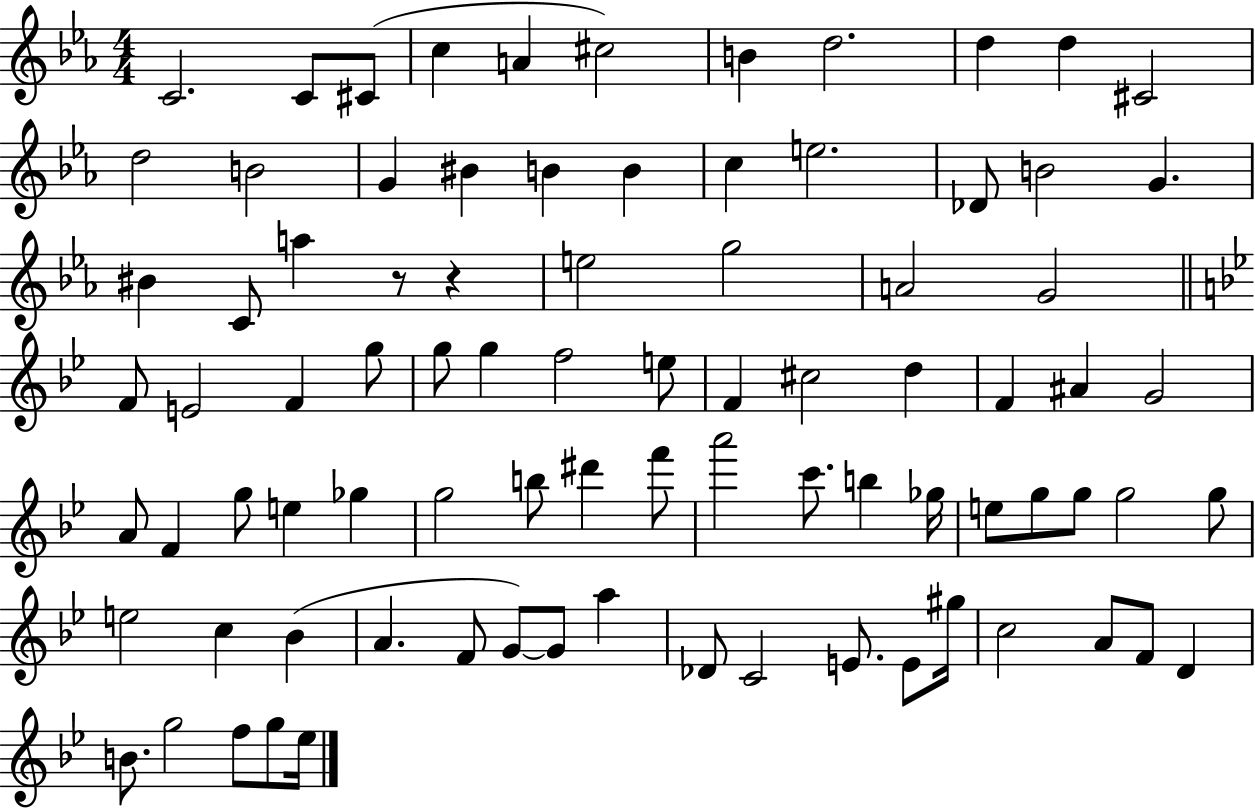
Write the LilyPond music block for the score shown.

{
  \clef treble
  \numericTimeSignature
  \time 4/4
  \key ees \major
  c'2. c'8 cis'8( | c''4 a'4 cis''2) | b'4 d''2. | d''4 d''4 cis'2 | \break d''2 b'2 | g'4 bis'4 b'4 b'4 | c''4 e''2. | des'8 b'2 g'4. | \break bis'4 c'8 a''4 r8 r4 | e''2 g''2 | a'2 g'2 | \bar "||" \break \key bes \major f'8 e'2 f'4 g''8 | g''8 g''4 f''2 e''8 | f'4 cis''2 d''4 | f'4 ais'4 g'2 | \break a'8 f'4 g''8 e''4 ges''4 | g''2 b''8 dis'''4 f'''8 | a'''2 c'''8. b''4 ges''16 | e''8 g''8 g''8 g''2 g''8 | \break e''2 c''4 bes'4( | a'4. f'8 g'8~) g'8 a''4 | des'8 c'2 e'8. e'8 gis''16 | c''2 a'8 f'8 d'4 | \break b'8. g''2 f''8 g''8 ees''16 | \bar "|."
}